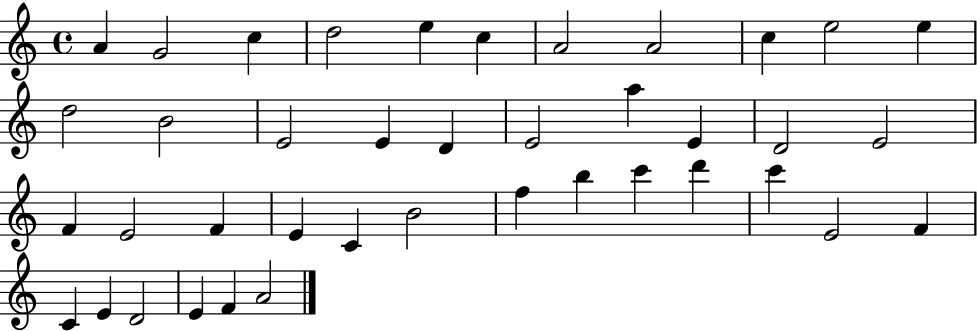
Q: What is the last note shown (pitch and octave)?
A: A4